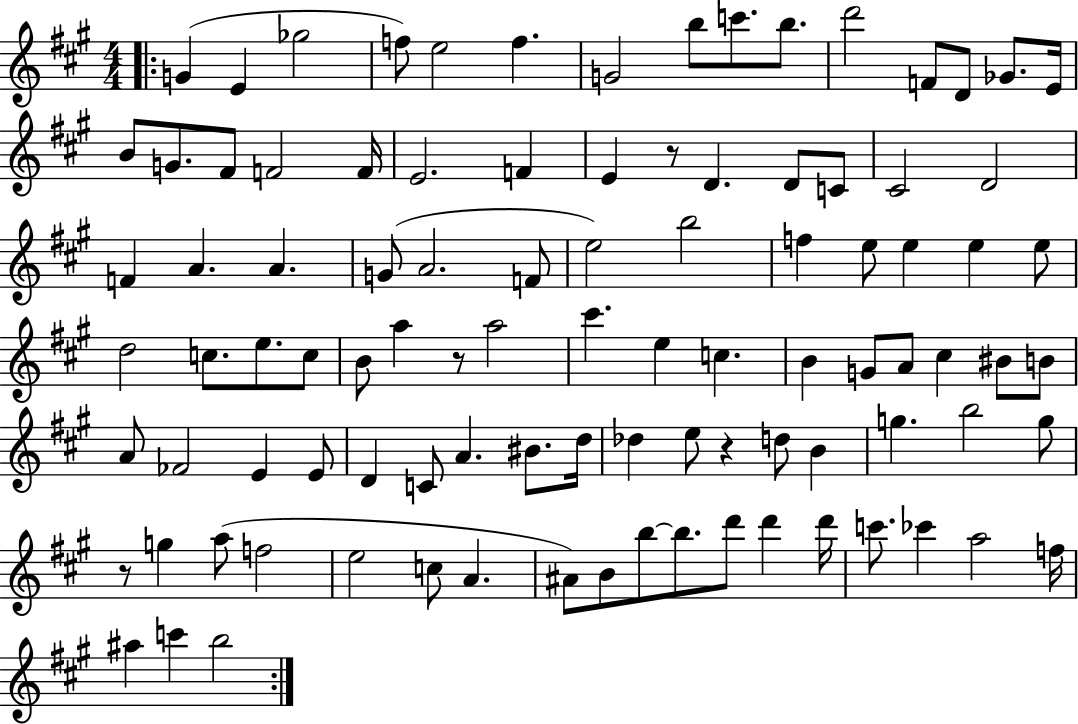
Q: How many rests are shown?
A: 4